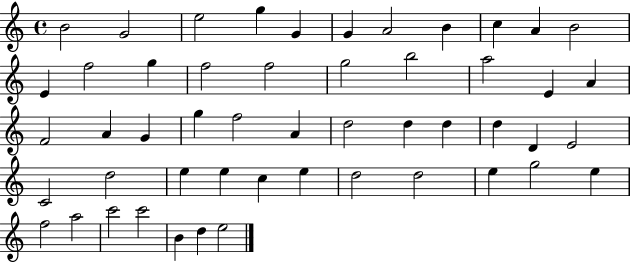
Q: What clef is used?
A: treble